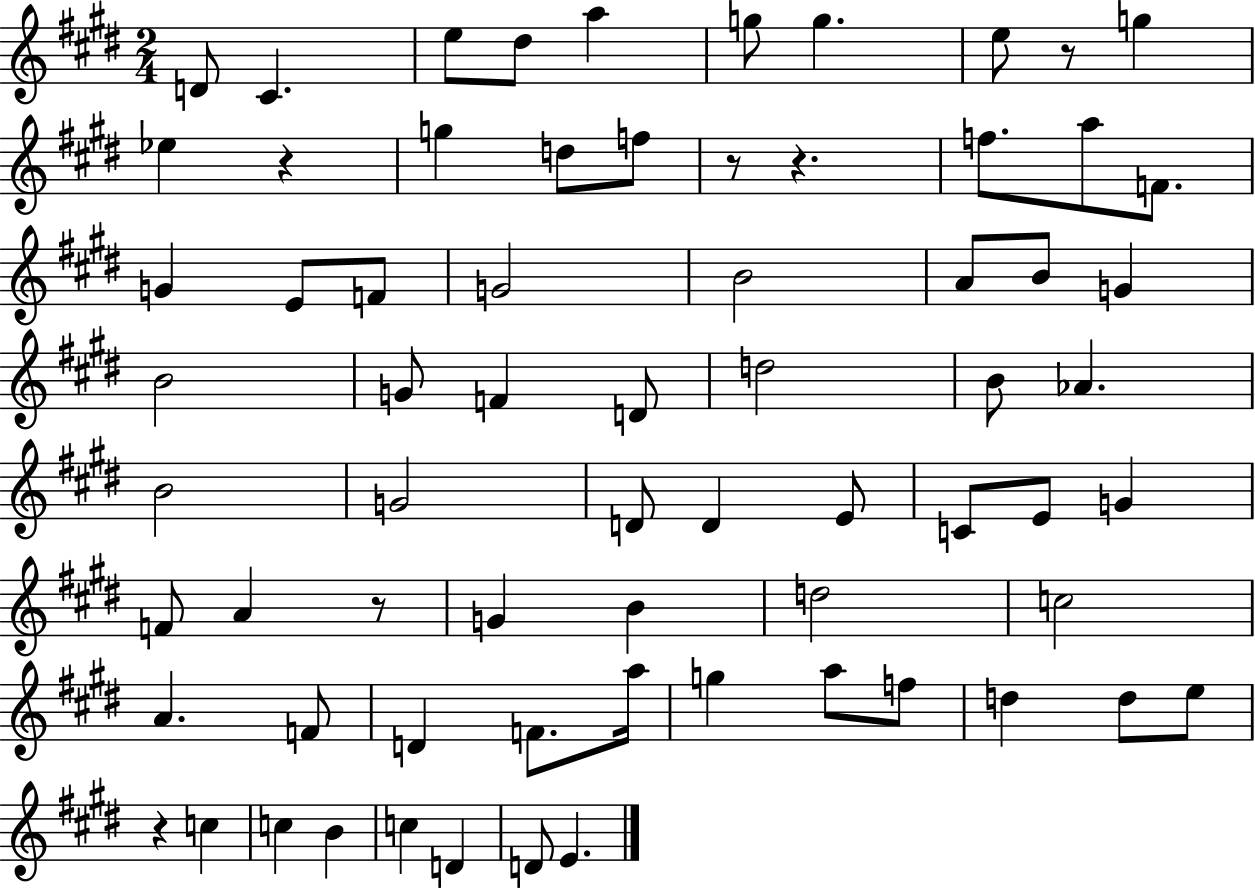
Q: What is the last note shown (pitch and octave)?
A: E4